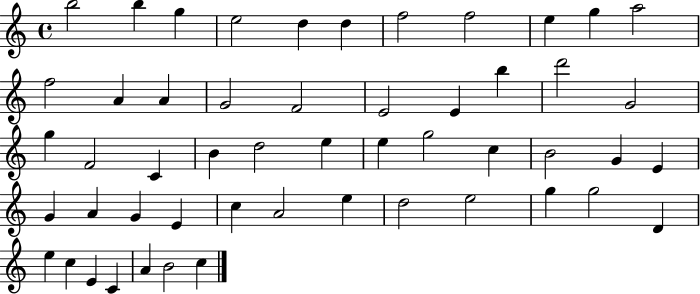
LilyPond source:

{
  \clef treble
  \time 4/4
  \defaultTimeSignature
  \key c \major
  b''2 b''4 g''4 | e''2 d''4 d''4 | f''2 f''2 | e''4 g''4 a''2 | \break f''2 a'4 a'4 | g'2 f'2 | e'2 e'4 b''4 | d'''2 g'2 | \break g''4 f'2 c'4 | b'4 d''2 e''4 | e''4 g''2 c''4 | b'2 g'4 e'4 | \break g'4 a'4 g'4 e'4 | c''4 a'2 e''4 | d''2 e''2 | g''4 g''2 d'4 | \break e''4 c''4 e'4 c'4 | a'4 b'2 c''4 | \bar "|."
}